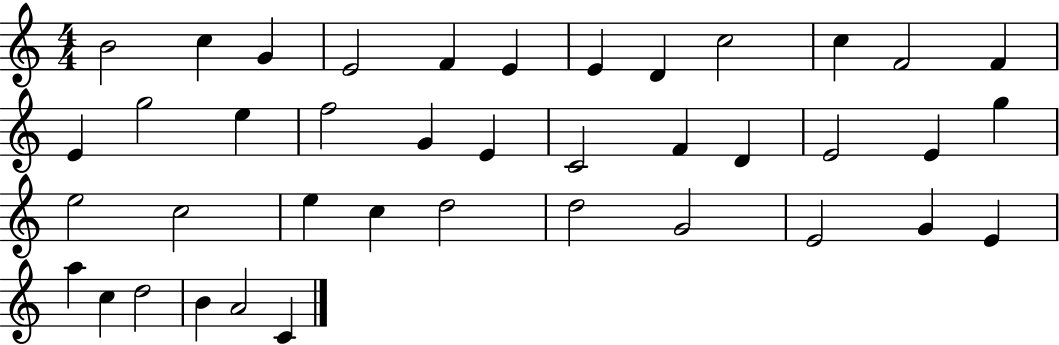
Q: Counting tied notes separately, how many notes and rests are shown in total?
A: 40